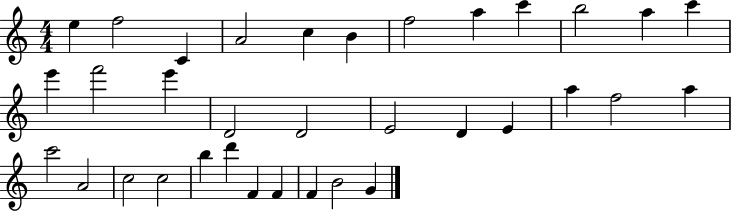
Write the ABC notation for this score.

X:1
T:
M:4/4
L:1/8
K:C
e2 f4 C2 | A4 c2 B2 | f4 a2 c'2 | b4 a2 c'2 |
e'2 f'4 e'2 | D4 D4 | E4 D2 E2 | a2 f4 a2 |
c'4 A4 | c4 c4 | b2 d'2 F2 F2 | F2 B4 G2 |]